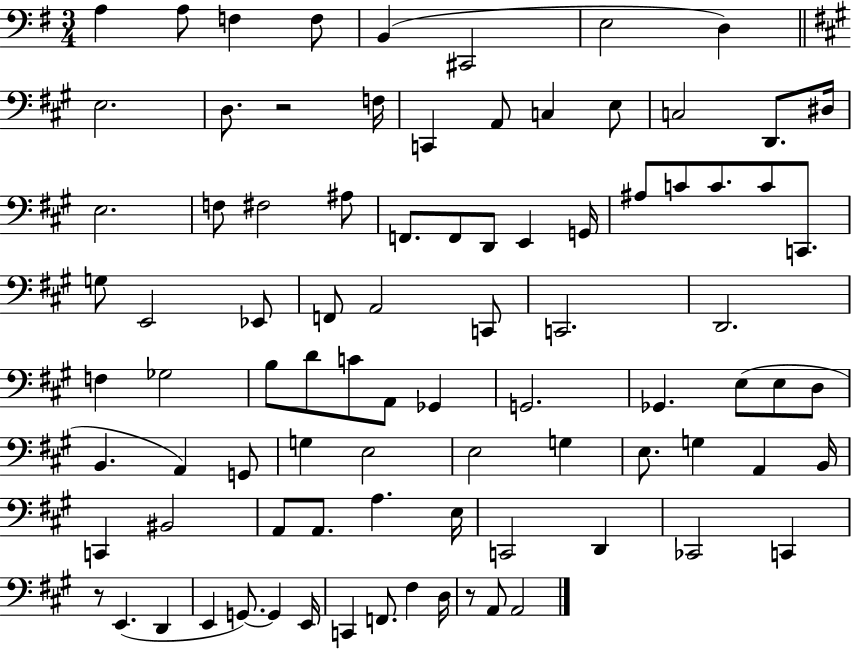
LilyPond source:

{
  \clef bass
  \numericTimeSignature
  \time 3/4
  \key g \major
  a4 a8 f4 f8 | b,4( cis,2 | e2 d4) | \bar "||" \break \key a \major e2. | d8. r2 f16 | c,4 a,8 c4 e8 | c2 d,8. dis16 | \break e2. | f8 fis2 ais8 | f,8. f,8 d,8 e,4 g,16 | ais8 c'8 c'8. c'8 c,8. | \break g8 e,2 ees,8 | f,8 a,2 c,8 | c,2. | d,2. | \break f4 ges2 | b8 d'8 c'8 a,8 ges,4 | g,2. | ges,4. e8( e8 d8 | \break b,4. a,4) g,8 | g4 e2 | e2 g4 | e8. g4 a,4 b,16 | \break c,4 bis,2 | a,8 a,8. a4. e16 | c,2 d,4 | ces,2 c,4 | \break r8 e,4.( d,4 | e,4 g,8.~) g,4 e,16 | c,4 f,8. fis4 d16 | r8 a,8 a,2 | \break \bar "|."
}